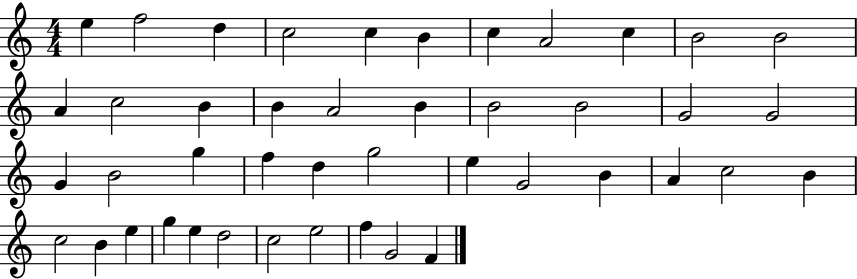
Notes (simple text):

E5/q F5/h D5/q C5/h C5/q B4/q C5/q A4/h C5/q B4/h B4/h A4/q C5/h B4/q B4/q A4/h B4/q B4/h B4/h G4/h G4/h G4/q B4/h G5/q F5/q D5/q G5/h E5/q G4/h B4/q A4/q C5/h B4/q C5/h B4/q E5/q G5/q E5/q D5/h C5/h E5/h F5/q G4/h F4/q